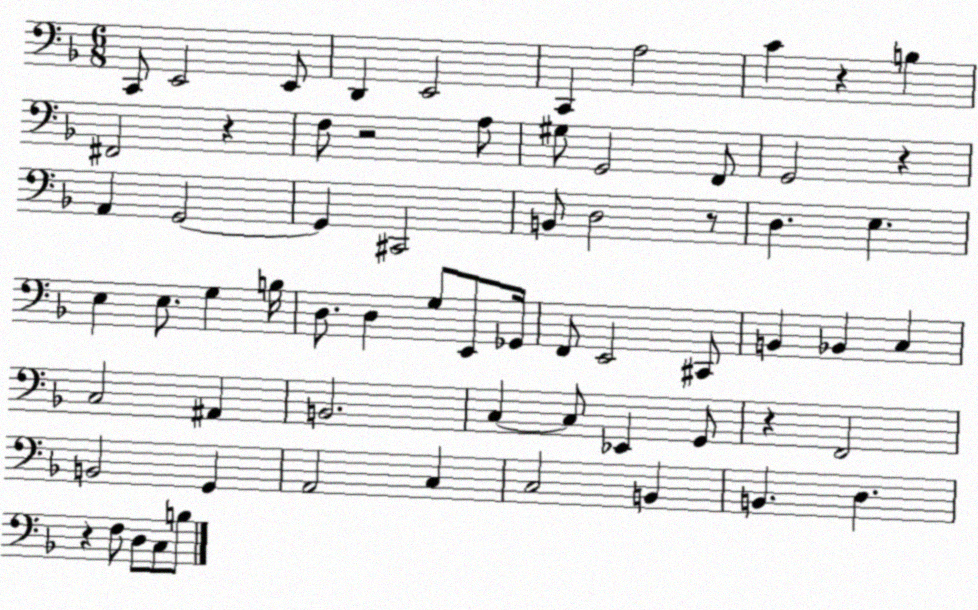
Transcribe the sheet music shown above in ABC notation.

X:1
T:
M:6/8
L:1/8
K:F clef=bass
C,, E,,4 E,, | D,,2 E,,4 | C,,2 A,4 | C2 z2 =B,2 |
^F,,4 z2 | F, z4 A, | ^G, =G,,4 F,, | G,,4 z2 |
A,,2 G,,4- | G,,2 ^C,,4 | =B,, D,4 z | D,3 E,3 |
E,2 E,3/2 G,2 =B,/2 | D,3/2 D,2 G, E,, _G,,/2 | F,, E,,4 ^C,, | =B,,2 _B,,2 C,2 |
C,4 ^A,,2 | =B,,6 | C,2- C, _E,,2 G,, | z2 F,,4 |
=B,,4 G,,2 | A,,4 C,2 | C,4 =B,,2 | =B,,3 D,3 |
z2 F, D, C, =B, |]